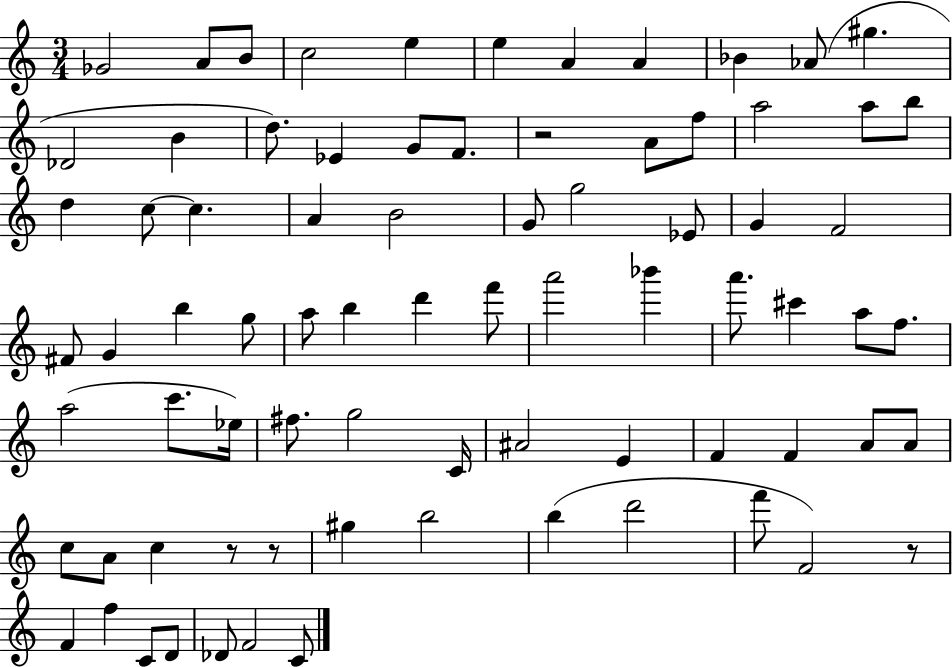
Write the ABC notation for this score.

X:1
T:
M:3/4
L:1/8
K:C
_G4 A B | c4 e2 | e2 A2 A2 | _B2 (_A ^g3 |
_D4 B2 | d3/2) _E2 G F3/2 | z4 A f | a4 a b |
d2 c- c3 | A2 B4 | G g4 _E | G2 F4 |
^F G2 b2 g | a b2 d'2 f' | a'4 _b'2 | a'3/2 ^c'2 a f3/2 |
(a4 c'3/2 _e/2) | ^f3/2 g4 C/2 | ^A4 E2 | F2 F2 A A |
c A c2 z z | ^g2 b4 | (b2 d'4 | f' F4) z |
F2 f2 C D | _D F4 C |]